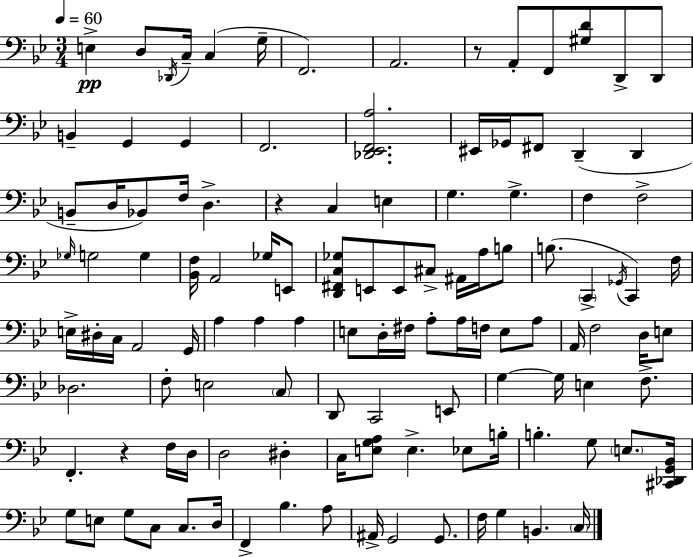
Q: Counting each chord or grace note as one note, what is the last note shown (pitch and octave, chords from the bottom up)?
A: C3